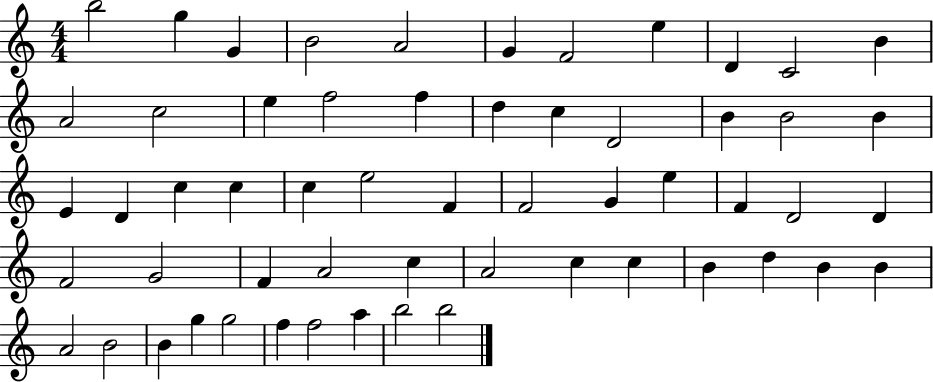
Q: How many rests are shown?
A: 0